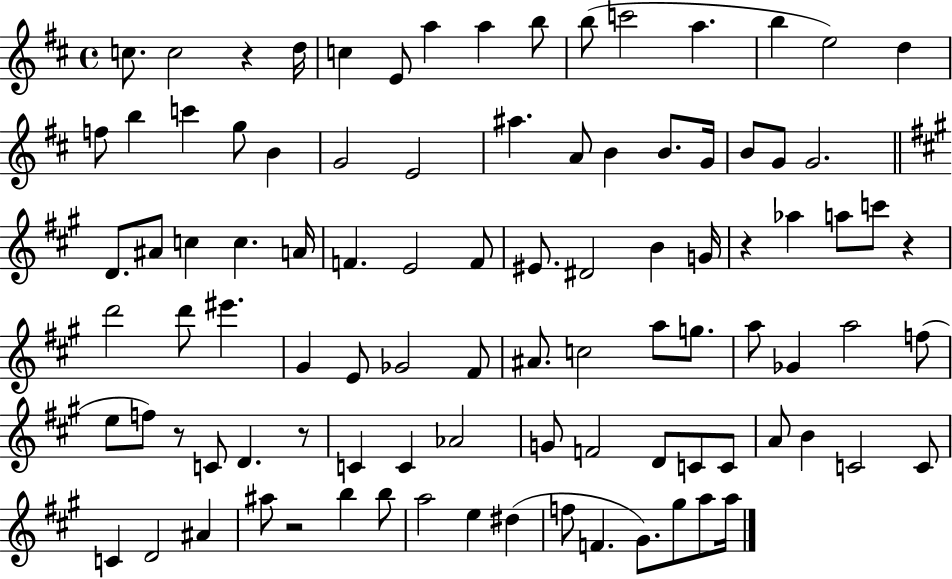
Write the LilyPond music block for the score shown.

{
  \clef treble
  \time 4/4
  \defaultTimeSignature
  \key d \major
  c''8. c''2 r4 d''16 | c''4 e'8 a''4 a''4 b''8 | b''8( c'''2 a''4. | b''4 e''2) d''4 | \break f''8 b''4 c'''4 g''8 b'4 | g'2 e'2 | ais''4. a'8 b'4 b'8. g'16 | b'8 g'8 g'2. | \break \bar "||" \break \key a \major d'8. ais'8 c''4 c''4. a'16 | f'4. e'2 f'8 | eis'8. dis'2 b'4 g'16 | r4 aes''4 a''8 c'''8 r4 | \break d'''2 d'''8 eis'''4. | gis'4 e'8 ges'2 fis'8 | ais'8. c''2 a''8 g''8. | a''8 ges'4 a''2 f''8( | \break e''8 f''8) r8 c'8 d'4. r8 | c'4 c'4 aes'2 | g'8 f'2 d'8 c'8 c'8 | a'8 b'4 c'2 c'8 | \break c'4 d'2 ais'4 | ais''8 r2 b''4 b''8 | a''2 e''4 dis''4( | f''8 f'4. gis'8.) gis''8 a''8 a''16 | \break \bar "|."
}